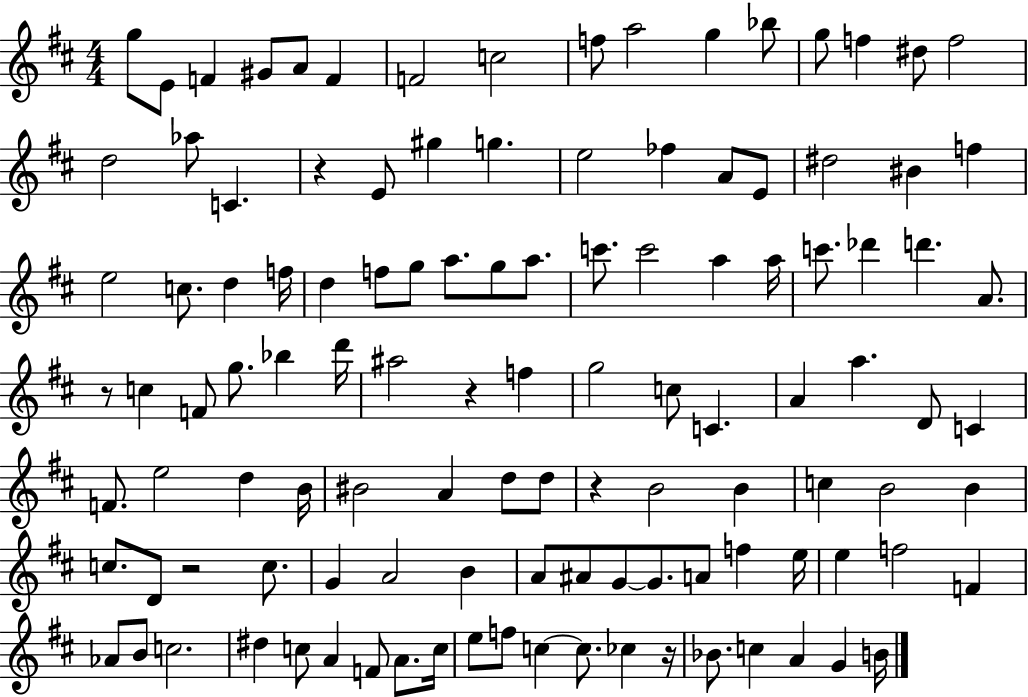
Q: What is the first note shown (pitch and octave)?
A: G5